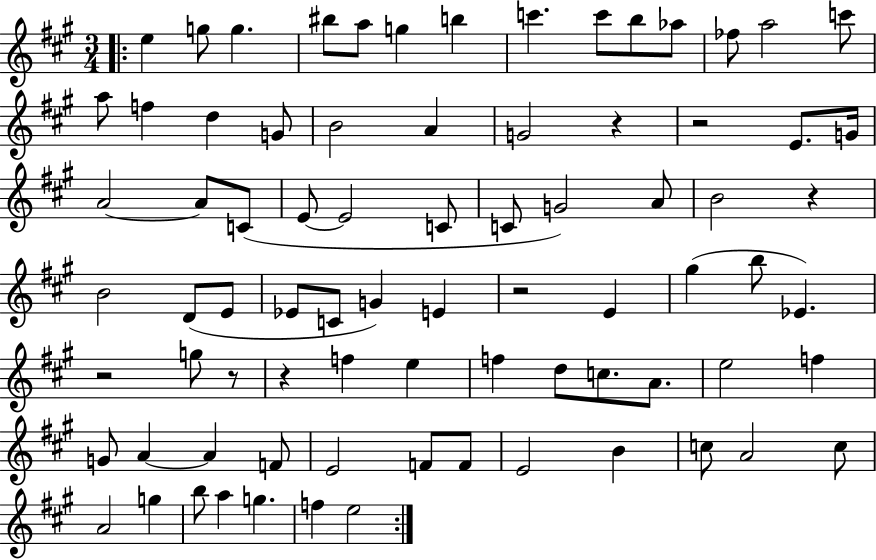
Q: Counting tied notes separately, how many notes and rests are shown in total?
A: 79